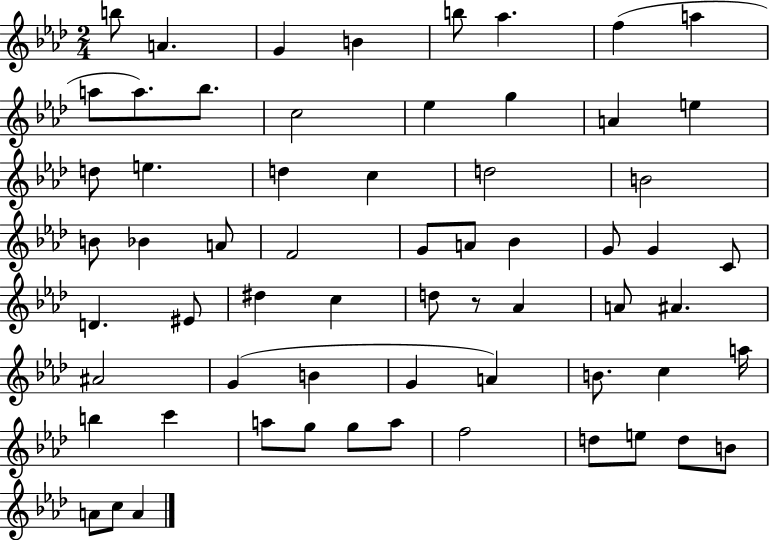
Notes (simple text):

B5/e A4/q. G4/q B4/q B5/e Ab5/q. F5/q A5/q A5/e A5/e. Bb5/e. C5/h Eb5/q G5/q A4/q E5/q D5/e E5/q. D5/q C5/q D5/h B4/h B4/e Bb4/q A4/e F4/h G4/e A4/e Bb4/q G4/e G4/q C4/e D4/q. E#4/e D#5/q C5/q D5/e R/e Ab4/q A4/e A#4/q. A#4/h G4/q B4/q G4/q A4/q B4/e. C5/q A5/s B5/q C6/q A5/e G5/e G5/e A5/e F5/h D5/e E5/e D5/e B4/e A4/e C5/e A4/q